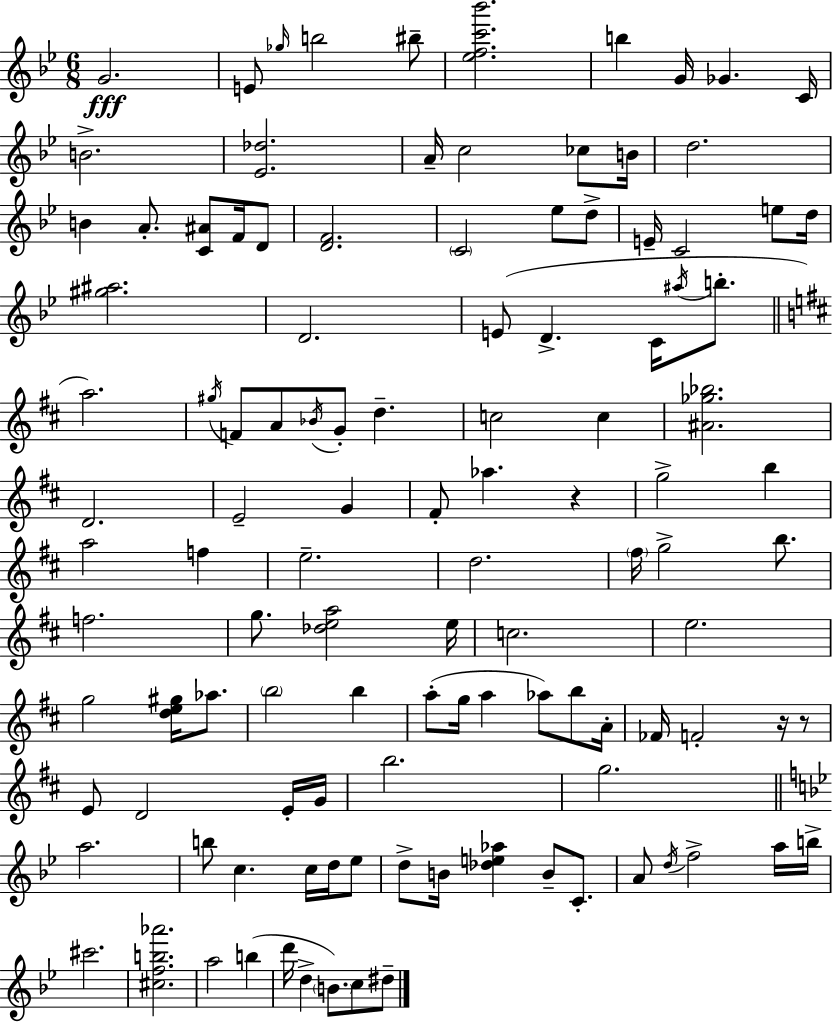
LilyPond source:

{
  \clef treble
  \numericTimeSignature
  \time 6/8
  \key g \minor
  g'2.\fff | e'8 \grace { ges''16 } b''2 bis''8-- | <ees'' f'' c''' bes'''>2. | b''4 g'16 ges'4. c'16 | \break b'2.-> | <ees' des''>2. | a'16-- c''2 ces''8 b'16 | d''2. | \break b'4 a'8.-. <c' ais'>8 f'16 d'8 | <d' f'>2. | \parenthesize c'2 ees''8 d''8-> | e'16-- c'2 e''8 d''16 | \break <gis'' ais''>2. | d'2. | e'8( d'4.-> c'16 \acciaccatura { ais''16 } b''8.-. | \bar "||" \break \key d \major a''2.) | \acciaccatura { gis''16 } f'8 a'8 \acciaccatura { bes'16 } g'8-. d''4.-- | c''2 c''4 | <ais' ges'' bes''>2. | \break d'2. | e'2-- g'4 | fis'8-. aes''4. r4 | g''2-> b''4 | \break a''2 f''4 | e''2.-- | d''2. | \parenthesize fis''16 g''2-> b''8. | \break f''2. | g''8. <des'' e'' a''>2 e''16 | c''2. | e''2. | \break g''2 <d'' e'' gis''>16 aes''8. | \parenthesize b''2 b''4 | a''8-.( g''16 a''4 aes''8) b''8 a'16-. | fes'16 f'2-. r16 r8 | \break e'8 d'2 e'16-. g'16 | b''2. | g''2. | \bar "||" \break \key bes \major a''2. | b''8 c''4. c''16 d''16 ees''8 | d''8-> b'16 <des'' e'' aes''>4 b'8-- c'8.-. | a'8 \acciaccatura { d''16 } f''2-> a''16 b''16-> | \break cis'''2. | <cis'' f'' b'' aes'''>2. | a''2 b''4( | d'''16 d''4-> \parenthesize b'8.) c''8 dis''8-- | \break \bar "|."
}